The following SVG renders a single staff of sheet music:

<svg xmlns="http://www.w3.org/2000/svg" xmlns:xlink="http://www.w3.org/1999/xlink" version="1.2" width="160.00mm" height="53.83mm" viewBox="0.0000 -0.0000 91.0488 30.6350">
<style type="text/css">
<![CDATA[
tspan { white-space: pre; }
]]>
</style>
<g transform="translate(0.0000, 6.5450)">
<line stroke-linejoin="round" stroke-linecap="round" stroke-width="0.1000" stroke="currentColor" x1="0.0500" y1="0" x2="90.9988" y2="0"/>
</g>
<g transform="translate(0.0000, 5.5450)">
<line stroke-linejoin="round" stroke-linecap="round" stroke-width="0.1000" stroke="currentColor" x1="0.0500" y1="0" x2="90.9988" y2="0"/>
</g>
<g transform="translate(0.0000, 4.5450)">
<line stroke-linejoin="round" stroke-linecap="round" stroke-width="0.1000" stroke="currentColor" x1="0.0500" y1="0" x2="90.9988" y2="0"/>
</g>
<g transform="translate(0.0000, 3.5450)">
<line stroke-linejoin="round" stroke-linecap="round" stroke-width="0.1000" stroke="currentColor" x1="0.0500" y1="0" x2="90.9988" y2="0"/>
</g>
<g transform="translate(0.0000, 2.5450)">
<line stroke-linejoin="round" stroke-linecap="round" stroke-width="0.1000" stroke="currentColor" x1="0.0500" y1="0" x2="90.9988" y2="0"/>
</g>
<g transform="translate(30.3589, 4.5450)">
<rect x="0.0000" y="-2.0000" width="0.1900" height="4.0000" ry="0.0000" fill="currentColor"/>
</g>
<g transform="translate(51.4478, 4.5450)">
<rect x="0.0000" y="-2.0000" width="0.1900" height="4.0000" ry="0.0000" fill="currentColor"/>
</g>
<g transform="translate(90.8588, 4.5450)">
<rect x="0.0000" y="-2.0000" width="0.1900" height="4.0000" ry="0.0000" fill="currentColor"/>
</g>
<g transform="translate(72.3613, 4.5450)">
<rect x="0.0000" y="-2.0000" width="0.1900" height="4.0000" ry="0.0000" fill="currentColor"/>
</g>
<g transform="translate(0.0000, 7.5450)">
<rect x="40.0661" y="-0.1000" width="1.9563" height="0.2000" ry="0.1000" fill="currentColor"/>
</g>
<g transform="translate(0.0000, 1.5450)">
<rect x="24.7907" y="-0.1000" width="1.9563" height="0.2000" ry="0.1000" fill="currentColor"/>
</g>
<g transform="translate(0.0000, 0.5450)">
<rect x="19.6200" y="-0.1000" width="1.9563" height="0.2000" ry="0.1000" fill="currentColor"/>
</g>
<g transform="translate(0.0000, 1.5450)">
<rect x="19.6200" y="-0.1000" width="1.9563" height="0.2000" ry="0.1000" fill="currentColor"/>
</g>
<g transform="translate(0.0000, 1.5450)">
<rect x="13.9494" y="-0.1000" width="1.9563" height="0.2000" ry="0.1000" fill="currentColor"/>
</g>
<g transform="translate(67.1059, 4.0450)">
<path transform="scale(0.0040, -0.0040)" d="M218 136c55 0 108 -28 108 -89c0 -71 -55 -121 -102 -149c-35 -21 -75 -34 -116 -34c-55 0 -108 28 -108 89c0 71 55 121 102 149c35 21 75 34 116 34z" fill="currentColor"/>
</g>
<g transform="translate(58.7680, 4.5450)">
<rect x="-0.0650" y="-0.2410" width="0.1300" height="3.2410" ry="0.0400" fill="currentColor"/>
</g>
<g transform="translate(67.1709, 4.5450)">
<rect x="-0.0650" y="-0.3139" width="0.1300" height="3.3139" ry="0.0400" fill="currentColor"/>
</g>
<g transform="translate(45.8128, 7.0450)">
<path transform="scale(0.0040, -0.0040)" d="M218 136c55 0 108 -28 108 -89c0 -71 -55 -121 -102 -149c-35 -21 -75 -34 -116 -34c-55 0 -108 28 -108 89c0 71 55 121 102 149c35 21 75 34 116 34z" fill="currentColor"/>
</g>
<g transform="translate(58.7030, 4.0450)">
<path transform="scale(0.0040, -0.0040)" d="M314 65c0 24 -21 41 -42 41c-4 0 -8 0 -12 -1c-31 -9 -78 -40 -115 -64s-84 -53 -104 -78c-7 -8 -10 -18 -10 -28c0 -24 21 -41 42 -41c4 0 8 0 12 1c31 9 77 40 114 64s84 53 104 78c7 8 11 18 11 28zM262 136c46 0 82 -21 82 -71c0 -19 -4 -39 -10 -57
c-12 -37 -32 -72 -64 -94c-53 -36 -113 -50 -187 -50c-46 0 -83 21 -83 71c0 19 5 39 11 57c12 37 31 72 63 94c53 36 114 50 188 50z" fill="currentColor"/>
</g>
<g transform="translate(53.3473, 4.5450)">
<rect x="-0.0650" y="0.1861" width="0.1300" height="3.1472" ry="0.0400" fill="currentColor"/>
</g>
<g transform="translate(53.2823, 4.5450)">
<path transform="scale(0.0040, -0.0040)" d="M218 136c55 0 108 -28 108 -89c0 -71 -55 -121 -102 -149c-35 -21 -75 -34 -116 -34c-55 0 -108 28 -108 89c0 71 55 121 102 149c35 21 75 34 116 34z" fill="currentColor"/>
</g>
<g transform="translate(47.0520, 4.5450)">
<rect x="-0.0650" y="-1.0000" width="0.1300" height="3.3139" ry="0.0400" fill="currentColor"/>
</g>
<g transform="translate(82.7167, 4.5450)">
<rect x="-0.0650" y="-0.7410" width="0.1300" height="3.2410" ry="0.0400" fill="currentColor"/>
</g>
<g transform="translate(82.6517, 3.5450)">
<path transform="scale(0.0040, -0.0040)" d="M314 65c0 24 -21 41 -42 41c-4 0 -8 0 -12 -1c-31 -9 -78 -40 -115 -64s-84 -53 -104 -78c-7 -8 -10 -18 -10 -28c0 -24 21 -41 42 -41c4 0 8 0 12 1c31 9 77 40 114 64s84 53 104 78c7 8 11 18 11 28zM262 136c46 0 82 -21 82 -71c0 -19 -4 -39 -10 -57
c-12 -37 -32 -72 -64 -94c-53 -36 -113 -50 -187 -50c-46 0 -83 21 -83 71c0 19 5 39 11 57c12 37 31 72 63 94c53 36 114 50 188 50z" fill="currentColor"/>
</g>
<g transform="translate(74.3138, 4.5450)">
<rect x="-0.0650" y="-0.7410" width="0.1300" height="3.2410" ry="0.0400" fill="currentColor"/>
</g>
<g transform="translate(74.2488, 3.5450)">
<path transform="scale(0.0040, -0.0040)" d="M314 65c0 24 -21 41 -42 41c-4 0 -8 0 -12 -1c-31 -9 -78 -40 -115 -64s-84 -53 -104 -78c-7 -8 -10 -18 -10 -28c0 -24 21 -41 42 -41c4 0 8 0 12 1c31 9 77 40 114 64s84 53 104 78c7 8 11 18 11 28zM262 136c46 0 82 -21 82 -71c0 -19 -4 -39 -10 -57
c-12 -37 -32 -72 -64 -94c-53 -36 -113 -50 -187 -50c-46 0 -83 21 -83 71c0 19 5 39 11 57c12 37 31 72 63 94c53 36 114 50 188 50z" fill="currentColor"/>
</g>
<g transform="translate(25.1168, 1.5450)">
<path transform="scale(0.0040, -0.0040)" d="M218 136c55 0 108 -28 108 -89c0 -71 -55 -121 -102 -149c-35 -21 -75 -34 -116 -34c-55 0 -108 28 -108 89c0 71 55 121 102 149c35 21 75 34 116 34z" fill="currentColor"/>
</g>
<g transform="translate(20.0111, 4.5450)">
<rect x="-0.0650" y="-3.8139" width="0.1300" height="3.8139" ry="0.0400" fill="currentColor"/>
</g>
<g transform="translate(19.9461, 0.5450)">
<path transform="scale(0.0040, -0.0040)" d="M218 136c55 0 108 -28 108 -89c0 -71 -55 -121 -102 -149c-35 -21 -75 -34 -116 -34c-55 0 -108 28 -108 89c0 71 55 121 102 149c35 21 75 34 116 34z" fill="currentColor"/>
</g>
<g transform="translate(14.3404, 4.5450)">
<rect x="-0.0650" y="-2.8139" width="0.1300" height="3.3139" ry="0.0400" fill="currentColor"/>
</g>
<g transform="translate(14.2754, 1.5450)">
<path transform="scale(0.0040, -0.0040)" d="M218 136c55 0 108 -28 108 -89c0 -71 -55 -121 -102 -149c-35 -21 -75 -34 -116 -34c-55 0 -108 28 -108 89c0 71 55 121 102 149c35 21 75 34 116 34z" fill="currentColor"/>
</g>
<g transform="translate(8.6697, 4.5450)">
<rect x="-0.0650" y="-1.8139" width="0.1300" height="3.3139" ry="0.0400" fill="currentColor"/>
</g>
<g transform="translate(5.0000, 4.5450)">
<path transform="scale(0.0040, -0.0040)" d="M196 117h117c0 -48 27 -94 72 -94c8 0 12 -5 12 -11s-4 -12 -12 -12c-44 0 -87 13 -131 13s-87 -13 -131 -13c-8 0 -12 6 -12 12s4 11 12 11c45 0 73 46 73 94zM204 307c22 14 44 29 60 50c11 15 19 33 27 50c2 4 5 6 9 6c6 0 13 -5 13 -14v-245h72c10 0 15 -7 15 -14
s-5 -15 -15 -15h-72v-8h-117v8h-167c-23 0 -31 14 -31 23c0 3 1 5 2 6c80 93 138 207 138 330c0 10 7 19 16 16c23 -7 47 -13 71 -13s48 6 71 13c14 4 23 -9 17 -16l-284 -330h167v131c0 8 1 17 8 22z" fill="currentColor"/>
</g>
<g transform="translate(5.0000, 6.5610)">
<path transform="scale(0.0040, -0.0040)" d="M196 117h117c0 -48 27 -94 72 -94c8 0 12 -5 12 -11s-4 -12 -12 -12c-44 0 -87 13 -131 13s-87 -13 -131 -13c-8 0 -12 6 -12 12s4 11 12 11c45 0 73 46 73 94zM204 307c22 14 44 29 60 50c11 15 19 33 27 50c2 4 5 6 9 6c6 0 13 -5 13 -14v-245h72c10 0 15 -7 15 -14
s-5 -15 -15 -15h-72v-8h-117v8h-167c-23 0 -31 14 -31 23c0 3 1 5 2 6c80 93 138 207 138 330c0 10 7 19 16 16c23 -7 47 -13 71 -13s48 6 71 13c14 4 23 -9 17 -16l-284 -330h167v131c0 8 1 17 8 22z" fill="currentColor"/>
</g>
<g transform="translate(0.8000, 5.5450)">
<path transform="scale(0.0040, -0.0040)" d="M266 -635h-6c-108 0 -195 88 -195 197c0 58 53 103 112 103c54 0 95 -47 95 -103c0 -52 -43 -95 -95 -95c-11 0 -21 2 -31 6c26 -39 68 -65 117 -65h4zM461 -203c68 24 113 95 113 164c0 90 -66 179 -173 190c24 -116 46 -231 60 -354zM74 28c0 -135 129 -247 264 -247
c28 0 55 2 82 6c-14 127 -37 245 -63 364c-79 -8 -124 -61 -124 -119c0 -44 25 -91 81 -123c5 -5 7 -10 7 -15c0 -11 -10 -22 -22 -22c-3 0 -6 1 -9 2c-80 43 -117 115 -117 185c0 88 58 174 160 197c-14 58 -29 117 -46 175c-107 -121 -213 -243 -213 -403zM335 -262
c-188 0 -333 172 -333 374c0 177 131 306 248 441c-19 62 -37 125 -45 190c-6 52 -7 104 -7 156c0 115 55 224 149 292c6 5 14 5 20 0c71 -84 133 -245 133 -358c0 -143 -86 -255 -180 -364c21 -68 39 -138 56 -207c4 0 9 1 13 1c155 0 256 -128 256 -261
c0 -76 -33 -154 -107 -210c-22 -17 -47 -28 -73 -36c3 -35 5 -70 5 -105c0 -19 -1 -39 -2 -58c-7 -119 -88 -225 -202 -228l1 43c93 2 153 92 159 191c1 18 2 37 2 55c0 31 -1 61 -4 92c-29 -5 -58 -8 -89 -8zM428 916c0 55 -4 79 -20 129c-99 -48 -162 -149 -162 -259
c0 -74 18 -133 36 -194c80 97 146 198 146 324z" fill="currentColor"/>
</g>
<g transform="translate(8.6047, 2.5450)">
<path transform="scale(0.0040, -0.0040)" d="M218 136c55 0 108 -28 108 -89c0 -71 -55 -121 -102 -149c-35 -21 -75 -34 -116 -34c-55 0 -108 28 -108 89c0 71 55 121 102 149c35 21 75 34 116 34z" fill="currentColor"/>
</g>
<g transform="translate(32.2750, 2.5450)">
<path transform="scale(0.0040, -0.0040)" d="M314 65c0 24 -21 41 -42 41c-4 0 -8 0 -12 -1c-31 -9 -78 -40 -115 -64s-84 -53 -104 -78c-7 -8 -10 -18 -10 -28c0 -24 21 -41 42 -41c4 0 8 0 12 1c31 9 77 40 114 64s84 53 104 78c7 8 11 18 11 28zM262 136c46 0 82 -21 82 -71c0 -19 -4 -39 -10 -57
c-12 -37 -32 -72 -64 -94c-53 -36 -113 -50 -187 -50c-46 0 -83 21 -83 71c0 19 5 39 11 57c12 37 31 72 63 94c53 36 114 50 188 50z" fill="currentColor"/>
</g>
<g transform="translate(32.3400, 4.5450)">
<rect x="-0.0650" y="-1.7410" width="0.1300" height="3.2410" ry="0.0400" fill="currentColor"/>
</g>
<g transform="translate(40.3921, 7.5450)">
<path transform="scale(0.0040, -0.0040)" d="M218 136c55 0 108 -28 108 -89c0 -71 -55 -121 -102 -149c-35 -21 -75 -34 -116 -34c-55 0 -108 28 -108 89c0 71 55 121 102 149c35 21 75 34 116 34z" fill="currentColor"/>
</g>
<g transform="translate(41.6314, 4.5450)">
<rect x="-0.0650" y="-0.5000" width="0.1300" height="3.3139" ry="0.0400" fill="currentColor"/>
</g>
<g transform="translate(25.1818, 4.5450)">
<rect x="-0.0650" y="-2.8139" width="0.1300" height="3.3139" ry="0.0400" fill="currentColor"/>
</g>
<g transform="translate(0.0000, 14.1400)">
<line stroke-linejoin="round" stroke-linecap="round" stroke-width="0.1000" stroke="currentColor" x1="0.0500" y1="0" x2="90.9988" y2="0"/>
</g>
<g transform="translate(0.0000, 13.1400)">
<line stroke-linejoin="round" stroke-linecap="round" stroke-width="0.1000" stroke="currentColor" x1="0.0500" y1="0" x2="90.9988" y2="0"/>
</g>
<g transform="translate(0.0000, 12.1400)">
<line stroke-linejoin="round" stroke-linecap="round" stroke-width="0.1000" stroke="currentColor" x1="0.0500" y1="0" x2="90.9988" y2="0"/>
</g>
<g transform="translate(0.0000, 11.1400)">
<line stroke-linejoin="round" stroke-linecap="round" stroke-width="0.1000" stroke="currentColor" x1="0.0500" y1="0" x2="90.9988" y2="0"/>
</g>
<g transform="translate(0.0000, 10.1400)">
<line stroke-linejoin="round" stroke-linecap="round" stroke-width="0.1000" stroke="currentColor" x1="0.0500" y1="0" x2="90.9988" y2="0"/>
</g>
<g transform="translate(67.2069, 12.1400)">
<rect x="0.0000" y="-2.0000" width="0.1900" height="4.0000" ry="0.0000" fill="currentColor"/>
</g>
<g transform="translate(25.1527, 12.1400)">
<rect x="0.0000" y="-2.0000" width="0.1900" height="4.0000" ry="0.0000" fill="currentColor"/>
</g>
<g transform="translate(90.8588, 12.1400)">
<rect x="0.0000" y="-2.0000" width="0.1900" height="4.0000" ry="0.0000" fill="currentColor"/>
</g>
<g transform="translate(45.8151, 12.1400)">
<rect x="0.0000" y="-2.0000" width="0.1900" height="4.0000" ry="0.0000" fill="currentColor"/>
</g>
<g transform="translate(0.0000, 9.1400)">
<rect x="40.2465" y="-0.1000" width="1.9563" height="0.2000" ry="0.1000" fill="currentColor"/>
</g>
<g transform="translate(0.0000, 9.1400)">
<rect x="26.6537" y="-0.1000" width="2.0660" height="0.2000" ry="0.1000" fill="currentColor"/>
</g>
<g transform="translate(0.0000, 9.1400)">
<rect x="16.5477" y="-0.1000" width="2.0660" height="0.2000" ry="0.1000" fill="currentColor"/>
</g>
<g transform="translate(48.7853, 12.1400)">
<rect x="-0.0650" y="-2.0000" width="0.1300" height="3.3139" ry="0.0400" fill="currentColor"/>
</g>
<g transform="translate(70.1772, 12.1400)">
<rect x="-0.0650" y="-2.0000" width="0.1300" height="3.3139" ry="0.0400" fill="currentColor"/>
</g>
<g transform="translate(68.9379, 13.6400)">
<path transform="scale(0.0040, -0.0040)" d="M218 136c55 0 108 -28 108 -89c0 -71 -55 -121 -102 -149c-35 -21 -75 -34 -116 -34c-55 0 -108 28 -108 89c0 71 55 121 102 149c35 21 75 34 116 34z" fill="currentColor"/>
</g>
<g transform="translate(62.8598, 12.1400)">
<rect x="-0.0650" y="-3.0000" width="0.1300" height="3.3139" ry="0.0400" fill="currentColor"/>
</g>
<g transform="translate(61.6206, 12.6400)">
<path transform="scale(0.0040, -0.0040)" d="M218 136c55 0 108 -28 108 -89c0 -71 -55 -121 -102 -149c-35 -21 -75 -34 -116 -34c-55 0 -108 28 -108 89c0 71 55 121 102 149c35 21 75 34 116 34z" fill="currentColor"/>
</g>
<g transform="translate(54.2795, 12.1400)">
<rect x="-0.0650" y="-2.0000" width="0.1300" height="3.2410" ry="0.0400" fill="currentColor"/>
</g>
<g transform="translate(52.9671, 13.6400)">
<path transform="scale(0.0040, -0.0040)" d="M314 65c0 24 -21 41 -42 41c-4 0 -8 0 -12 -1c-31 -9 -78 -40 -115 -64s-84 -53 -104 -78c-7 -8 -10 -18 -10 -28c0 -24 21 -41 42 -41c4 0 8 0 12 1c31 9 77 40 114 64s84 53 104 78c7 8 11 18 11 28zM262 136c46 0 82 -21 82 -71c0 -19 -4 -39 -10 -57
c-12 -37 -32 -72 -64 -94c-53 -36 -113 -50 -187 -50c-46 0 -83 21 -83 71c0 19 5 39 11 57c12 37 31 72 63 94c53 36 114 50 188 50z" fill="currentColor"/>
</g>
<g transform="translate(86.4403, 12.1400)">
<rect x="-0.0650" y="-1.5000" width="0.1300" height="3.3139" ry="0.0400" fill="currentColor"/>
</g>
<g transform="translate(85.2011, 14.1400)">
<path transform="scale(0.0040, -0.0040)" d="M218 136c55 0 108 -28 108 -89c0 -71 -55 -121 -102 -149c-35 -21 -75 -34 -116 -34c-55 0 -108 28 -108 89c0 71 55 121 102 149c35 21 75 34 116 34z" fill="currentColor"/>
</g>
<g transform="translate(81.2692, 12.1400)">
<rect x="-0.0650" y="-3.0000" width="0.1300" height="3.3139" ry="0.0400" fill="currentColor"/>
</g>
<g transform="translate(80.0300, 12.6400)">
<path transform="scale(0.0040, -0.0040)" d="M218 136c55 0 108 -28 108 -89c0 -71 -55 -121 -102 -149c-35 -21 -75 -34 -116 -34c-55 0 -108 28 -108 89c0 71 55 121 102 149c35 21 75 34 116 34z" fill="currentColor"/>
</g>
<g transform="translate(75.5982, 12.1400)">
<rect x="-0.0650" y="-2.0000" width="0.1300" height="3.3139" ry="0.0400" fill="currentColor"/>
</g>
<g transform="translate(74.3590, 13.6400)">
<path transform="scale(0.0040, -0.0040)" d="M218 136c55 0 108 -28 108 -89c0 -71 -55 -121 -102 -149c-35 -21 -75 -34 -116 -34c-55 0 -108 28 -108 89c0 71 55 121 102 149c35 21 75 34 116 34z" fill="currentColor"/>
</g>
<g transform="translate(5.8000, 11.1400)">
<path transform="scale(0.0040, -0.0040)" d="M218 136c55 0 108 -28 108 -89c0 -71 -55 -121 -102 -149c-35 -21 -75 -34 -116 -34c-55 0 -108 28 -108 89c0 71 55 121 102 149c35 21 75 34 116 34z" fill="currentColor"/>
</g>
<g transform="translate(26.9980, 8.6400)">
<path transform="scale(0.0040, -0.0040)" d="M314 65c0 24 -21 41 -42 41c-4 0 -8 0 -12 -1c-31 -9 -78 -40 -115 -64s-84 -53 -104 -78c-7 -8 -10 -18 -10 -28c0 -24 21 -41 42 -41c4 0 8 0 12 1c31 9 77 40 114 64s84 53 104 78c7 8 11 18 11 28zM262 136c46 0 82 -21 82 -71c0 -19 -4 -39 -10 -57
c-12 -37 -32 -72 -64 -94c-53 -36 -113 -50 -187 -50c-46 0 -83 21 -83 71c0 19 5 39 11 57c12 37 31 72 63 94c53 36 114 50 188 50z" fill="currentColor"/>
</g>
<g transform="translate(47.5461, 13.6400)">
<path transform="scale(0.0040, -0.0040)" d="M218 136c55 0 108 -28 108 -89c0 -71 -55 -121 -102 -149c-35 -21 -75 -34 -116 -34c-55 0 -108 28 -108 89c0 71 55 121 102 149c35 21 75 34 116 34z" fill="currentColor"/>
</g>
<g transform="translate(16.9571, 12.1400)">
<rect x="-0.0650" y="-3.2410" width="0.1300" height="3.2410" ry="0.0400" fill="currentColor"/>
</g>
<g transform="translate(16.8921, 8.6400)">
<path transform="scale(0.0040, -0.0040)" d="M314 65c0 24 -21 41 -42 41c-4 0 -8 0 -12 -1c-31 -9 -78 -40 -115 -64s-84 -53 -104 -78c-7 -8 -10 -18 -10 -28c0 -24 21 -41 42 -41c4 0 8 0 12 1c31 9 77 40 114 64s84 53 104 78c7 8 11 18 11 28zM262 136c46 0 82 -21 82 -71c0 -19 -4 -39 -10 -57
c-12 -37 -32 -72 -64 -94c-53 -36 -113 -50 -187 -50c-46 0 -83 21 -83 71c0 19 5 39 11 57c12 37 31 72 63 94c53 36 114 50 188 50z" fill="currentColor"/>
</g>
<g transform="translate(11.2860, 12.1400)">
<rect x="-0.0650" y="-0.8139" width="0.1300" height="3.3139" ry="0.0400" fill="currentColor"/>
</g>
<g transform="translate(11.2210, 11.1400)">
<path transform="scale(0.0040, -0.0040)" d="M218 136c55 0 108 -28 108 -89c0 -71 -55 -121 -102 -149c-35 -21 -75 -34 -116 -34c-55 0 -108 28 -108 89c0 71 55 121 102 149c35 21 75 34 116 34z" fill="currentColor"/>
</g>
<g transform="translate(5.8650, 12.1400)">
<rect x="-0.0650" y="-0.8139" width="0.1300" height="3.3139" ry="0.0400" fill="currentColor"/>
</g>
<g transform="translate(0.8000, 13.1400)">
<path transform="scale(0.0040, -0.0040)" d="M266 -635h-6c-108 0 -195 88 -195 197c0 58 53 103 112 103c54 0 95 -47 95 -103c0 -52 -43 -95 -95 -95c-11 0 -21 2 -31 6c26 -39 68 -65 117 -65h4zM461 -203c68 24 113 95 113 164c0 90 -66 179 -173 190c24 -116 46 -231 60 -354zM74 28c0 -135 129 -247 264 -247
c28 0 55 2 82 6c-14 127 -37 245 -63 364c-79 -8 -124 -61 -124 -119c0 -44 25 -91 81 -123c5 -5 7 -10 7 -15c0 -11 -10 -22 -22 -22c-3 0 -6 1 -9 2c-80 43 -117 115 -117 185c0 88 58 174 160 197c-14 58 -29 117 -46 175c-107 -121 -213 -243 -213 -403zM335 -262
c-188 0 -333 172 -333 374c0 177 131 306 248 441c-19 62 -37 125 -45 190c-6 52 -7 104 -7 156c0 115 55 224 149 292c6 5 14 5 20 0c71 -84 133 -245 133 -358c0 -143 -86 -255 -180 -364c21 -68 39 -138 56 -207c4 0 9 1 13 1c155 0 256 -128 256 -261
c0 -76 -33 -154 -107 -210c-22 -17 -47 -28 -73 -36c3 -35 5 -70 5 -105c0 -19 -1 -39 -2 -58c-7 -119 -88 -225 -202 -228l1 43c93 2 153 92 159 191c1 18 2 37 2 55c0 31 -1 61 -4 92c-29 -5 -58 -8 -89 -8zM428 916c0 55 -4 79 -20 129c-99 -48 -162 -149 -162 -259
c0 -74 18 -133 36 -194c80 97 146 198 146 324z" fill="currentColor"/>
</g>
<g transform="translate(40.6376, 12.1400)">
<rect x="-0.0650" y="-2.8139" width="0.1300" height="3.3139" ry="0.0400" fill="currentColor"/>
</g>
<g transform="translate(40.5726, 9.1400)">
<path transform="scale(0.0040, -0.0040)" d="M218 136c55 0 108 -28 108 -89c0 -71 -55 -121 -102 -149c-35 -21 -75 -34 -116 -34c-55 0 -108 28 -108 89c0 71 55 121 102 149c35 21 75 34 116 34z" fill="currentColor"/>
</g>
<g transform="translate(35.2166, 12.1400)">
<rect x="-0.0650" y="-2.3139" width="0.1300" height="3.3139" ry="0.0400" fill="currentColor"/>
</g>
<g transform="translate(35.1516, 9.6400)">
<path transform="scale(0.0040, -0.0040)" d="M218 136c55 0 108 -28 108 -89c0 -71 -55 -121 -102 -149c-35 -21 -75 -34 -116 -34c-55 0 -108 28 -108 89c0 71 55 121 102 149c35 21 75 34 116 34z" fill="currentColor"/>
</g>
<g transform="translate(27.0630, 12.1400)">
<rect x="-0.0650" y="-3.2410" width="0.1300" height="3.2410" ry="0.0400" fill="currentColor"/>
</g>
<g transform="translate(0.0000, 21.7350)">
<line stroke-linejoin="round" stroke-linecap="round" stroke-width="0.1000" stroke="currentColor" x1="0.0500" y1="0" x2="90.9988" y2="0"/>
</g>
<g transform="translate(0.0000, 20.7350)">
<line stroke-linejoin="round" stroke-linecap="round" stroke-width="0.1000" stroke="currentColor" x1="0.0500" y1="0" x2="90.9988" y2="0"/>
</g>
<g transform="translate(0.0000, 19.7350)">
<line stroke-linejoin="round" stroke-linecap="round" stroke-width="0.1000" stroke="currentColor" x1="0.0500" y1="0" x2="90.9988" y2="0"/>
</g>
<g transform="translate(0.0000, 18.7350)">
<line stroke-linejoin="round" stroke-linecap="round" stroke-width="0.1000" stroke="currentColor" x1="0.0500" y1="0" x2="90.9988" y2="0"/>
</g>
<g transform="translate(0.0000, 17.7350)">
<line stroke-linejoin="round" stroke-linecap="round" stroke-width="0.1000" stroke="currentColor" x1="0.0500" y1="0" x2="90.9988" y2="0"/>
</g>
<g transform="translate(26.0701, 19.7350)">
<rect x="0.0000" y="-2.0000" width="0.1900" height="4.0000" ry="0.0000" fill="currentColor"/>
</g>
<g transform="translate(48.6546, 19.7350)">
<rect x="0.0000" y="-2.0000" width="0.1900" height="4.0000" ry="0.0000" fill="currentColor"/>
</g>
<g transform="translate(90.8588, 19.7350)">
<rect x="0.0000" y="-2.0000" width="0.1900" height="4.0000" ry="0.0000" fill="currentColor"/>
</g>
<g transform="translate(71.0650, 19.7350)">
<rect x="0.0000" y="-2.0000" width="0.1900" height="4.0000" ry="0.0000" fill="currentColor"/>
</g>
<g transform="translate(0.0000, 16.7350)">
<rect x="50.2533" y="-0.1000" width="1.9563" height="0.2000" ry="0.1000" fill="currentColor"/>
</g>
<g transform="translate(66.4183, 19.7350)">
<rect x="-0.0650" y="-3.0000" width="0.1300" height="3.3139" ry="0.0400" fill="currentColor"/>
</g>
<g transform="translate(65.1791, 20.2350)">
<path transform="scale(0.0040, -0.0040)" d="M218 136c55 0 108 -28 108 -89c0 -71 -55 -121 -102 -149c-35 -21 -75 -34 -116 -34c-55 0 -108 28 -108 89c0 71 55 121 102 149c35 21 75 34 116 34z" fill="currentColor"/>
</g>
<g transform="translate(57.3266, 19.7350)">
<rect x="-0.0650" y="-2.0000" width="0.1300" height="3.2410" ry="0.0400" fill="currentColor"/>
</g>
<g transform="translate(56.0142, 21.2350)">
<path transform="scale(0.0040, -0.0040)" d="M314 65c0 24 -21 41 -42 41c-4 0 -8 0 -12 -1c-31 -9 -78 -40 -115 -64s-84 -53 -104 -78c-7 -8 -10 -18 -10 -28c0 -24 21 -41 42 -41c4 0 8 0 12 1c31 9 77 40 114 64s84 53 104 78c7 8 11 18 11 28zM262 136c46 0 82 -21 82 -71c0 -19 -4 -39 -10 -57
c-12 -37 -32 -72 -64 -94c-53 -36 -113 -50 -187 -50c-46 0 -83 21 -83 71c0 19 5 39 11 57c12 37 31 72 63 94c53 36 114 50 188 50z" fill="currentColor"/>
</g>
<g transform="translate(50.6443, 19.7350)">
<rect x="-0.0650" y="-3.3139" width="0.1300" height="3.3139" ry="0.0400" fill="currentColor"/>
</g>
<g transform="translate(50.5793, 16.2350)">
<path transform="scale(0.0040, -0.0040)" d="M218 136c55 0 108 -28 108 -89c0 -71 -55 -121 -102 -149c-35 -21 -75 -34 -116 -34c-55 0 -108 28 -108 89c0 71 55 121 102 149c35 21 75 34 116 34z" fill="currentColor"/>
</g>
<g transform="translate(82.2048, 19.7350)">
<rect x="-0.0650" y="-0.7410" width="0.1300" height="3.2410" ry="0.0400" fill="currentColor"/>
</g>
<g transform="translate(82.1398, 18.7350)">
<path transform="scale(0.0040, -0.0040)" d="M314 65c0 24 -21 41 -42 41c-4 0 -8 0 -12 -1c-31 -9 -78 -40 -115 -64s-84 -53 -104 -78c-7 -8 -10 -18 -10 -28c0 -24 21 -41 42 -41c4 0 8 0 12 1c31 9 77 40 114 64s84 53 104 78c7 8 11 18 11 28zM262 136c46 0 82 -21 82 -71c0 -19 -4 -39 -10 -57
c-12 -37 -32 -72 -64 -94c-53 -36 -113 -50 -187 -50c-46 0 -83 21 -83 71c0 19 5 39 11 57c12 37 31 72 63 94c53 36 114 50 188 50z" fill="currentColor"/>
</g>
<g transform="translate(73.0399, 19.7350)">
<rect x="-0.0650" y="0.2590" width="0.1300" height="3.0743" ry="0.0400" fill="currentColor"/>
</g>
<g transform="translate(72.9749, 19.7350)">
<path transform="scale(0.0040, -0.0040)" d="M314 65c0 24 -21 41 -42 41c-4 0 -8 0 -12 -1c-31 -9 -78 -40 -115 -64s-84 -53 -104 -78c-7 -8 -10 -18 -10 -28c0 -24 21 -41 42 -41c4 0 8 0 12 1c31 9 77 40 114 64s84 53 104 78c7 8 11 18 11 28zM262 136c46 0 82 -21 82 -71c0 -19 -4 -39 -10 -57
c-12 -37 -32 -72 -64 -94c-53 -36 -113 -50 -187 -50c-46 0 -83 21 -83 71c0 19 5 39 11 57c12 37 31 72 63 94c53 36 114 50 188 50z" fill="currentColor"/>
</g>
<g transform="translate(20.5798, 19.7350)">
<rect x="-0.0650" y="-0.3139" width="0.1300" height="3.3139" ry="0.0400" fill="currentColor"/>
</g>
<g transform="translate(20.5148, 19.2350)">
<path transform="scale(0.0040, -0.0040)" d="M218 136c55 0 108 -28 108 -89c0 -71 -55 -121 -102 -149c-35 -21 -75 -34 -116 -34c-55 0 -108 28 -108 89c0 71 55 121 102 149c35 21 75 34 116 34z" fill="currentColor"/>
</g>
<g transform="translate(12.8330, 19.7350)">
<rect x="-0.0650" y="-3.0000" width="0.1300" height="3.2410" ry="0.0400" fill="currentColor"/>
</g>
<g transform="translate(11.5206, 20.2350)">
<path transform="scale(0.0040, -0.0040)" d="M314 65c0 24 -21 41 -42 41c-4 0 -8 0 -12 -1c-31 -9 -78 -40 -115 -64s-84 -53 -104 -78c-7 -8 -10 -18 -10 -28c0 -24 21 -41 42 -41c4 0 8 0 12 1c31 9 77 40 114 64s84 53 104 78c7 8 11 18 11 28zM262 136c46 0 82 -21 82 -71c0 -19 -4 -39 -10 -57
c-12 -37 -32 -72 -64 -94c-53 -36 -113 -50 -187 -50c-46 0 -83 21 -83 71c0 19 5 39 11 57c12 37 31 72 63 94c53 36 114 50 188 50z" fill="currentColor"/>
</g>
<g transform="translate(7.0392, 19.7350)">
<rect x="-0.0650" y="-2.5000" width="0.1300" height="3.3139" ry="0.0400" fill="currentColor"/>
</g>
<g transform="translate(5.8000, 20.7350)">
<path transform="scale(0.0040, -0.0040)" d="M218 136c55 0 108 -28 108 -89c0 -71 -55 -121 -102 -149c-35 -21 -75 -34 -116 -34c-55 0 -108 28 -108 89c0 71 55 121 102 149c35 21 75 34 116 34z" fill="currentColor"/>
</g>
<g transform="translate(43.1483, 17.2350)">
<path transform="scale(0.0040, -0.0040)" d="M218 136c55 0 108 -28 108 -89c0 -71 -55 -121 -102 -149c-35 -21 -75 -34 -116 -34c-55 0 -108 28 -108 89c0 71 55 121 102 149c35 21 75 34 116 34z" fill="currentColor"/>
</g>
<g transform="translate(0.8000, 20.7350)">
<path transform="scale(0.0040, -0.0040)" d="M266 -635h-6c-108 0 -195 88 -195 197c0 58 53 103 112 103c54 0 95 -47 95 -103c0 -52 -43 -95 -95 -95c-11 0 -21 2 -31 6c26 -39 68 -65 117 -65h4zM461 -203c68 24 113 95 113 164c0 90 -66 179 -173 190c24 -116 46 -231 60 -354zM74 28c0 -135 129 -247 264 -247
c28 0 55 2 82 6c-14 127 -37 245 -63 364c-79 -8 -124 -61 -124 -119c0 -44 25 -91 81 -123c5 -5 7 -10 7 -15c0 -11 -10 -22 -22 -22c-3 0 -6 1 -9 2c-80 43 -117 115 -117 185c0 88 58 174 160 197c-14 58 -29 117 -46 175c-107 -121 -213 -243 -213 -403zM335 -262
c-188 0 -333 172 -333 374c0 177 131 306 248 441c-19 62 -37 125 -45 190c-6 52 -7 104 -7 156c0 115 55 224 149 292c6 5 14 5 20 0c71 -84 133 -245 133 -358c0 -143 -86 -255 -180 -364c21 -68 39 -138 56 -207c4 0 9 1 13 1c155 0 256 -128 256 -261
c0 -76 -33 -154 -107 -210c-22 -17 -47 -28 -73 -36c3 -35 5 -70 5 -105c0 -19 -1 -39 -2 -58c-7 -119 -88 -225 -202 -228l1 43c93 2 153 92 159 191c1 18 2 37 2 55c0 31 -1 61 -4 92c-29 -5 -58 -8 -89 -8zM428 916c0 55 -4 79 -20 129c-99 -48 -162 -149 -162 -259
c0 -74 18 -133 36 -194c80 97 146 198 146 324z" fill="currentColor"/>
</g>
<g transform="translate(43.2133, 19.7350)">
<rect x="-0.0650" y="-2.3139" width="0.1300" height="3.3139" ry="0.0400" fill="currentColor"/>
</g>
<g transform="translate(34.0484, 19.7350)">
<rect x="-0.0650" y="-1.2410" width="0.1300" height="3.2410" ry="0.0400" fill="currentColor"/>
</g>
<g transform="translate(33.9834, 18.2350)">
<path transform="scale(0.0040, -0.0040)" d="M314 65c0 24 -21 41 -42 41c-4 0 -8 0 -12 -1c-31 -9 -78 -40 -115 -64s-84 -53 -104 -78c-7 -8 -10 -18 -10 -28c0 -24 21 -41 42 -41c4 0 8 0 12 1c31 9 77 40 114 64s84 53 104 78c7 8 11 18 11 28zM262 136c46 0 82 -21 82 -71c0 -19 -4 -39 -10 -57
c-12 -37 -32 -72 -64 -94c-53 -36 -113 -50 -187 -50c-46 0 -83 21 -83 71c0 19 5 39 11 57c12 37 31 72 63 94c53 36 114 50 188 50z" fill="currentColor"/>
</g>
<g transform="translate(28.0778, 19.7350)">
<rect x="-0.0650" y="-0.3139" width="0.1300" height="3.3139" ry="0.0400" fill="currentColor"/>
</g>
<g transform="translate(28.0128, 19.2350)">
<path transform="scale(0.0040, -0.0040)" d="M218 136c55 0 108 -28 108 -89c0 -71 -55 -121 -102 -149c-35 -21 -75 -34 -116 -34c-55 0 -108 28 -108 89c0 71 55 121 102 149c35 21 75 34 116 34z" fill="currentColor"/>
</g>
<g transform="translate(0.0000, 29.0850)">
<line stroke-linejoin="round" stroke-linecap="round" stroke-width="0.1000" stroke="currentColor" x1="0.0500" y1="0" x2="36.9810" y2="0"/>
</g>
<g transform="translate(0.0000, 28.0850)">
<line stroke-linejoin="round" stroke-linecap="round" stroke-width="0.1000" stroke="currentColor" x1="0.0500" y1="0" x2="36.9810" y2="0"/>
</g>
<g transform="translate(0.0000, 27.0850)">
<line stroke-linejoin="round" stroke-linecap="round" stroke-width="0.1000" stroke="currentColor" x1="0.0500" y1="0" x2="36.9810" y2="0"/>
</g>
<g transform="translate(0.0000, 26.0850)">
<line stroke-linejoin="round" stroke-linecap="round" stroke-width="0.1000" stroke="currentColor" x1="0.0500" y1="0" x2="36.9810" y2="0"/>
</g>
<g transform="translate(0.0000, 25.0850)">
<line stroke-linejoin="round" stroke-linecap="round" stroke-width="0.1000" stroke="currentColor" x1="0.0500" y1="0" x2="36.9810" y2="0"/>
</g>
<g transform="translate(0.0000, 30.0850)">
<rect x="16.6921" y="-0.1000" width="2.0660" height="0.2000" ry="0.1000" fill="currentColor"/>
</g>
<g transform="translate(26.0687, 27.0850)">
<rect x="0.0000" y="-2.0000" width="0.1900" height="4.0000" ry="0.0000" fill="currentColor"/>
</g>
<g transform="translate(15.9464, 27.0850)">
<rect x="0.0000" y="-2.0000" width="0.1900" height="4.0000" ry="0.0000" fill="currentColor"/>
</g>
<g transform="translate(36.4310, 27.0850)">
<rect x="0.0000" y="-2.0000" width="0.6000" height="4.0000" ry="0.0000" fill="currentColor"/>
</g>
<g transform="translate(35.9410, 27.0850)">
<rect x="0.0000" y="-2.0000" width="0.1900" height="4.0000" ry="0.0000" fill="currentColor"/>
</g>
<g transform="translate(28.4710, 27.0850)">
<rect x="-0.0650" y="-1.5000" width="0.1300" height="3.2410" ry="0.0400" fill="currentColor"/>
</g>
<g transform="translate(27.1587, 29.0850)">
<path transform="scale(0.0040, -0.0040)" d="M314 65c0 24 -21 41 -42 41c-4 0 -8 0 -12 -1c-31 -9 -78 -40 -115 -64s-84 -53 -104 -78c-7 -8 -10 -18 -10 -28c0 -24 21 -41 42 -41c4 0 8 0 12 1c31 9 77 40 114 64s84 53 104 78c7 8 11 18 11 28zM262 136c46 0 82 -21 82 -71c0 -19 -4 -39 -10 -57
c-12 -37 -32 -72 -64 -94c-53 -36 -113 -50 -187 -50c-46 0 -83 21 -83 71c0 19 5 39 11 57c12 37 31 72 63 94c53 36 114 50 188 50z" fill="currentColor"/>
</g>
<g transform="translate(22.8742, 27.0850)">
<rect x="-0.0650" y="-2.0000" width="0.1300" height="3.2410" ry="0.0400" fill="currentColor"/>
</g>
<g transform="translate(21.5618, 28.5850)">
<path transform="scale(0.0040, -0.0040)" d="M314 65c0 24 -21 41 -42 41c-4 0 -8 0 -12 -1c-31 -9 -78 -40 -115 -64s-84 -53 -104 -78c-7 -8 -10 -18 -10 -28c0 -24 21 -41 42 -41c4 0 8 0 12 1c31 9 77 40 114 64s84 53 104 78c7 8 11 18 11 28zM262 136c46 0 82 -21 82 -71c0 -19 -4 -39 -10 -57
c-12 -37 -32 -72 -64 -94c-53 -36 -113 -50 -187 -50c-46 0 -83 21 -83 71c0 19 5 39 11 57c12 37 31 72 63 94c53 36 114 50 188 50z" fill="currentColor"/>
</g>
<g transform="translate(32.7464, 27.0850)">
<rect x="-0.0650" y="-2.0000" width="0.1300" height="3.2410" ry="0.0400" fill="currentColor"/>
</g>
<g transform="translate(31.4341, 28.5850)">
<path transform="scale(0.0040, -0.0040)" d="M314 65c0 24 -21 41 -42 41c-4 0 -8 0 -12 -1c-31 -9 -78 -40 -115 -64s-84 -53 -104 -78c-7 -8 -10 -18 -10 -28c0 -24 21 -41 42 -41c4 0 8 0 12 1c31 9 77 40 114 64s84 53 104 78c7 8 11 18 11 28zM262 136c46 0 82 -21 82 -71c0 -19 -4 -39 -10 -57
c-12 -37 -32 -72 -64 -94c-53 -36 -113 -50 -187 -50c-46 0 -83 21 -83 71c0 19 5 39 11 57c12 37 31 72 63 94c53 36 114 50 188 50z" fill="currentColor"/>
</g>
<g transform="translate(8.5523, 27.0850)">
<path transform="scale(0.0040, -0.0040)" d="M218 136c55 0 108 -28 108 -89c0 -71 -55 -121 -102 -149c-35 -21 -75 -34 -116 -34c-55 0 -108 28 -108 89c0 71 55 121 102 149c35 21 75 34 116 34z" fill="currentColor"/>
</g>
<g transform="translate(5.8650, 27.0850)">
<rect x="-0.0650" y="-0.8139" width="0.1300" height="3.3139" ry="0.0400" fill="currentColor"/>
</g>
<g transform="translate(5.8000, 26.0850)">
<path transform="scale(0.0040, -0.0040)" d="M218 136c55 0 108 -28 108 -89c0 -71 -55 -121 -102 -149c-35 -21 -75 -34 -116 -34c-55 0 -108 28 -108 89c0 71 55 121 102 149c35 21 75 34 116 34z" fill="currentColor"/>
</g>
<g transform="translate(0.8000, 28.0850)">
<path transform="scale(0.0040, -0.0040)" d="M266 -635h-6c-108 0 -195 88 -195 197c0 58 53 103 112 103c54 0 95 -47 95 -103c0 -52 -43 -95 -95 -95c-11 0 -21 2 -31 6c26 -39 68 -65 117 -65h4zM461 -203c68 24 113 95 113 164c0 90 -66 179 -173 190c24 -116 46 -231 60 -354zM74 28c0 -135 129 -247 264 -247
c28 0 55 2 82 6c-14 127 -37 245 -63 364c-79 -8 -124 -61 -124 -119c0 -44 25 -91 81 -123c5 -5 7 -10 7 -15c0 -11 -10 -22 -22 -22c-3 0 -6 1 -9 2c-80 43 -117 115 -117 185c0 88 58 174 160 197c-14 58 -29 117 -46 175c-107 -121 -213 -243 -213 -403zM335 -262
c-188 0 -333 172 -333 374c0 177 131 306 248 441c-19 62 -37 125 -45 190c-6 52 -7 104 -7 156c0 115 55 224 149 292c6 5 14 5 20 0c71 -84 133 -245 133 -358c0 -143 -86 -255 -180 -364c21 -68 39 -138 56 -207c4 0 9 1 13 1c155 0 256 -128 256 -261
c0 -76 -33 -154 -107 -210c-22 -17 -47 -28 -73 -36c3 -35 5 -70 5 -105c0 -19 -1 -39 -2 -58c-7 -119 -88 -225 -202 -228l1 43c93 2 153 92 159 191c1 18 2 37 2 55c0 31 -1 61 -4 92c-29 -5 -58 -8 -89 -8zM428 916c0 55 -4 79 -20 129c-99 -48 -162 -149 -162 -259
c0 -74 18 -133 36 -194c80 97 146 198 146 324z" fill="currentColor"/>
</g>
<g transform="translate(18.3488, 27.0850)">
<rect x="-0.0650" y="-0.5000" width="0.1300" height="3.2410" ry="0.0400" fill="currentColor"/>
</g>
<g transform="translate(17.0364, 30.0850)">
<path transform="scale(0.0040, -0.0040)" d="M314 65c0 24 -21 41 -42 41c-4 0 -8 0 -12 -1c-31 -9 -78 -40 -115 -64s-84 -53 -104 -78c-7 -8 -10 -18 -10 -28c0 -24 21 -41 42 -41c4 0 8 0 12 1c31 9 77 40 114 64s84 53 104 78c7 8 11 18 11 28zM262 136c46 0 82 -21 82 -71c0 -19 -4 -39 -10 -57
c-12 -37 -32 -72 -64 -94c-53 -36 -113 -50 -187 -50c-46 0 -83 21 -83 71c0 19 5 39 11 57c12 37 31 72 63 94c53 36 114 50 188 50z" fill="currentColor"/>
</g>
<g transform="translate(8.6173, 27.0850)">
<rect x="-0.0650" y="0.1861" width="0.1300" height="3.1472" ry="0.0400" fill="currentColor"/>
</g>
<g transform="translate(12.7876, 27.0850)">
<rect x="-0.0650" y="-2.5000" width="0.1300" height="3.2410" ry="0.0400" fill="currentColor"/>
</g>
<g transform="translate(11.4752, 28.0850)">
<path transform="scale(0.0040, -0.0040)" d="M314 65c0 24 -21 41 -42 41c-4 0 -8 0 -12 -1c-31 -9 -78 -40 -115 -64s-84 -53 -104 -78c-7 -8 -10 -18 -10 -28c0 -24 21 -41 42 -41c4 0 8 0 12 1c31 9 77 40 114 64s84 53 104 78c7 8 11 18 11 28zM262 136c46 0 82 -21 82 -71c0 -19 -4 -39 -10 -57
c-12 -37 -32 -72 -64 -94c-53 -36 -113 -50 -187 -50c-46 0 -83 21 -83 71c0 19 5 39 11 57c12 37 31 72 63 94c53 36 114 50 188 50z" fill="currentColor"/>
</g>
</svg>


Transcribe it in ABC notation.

X:1
T:
M:4/4
L:1/8
K:C
f2 a2 c'2 a2 | f4 C2 D2 | B2 c4 c2 | d4 d4 |
d2 d2 b4 | b4 g2 a2 | F2 F4 A2 | F2 F2 A2 E2 |
G2 A4 c2 | c2 e4 g2 | b2 F4 A2 | B4 d4 |
d2 B2 G4 | C4 F4 | E4 F4 |]